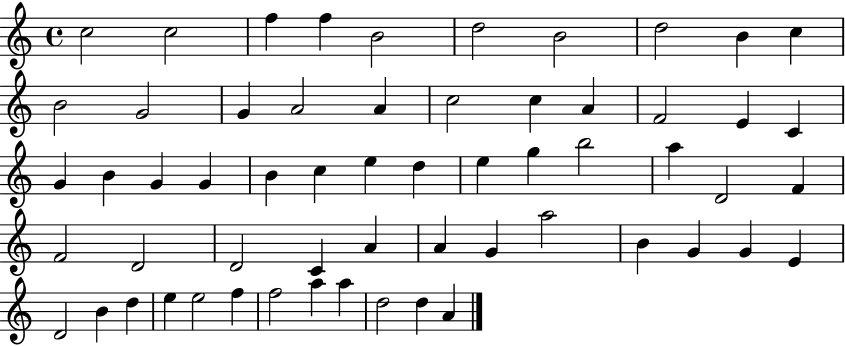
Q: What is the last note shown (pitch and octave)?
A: A4